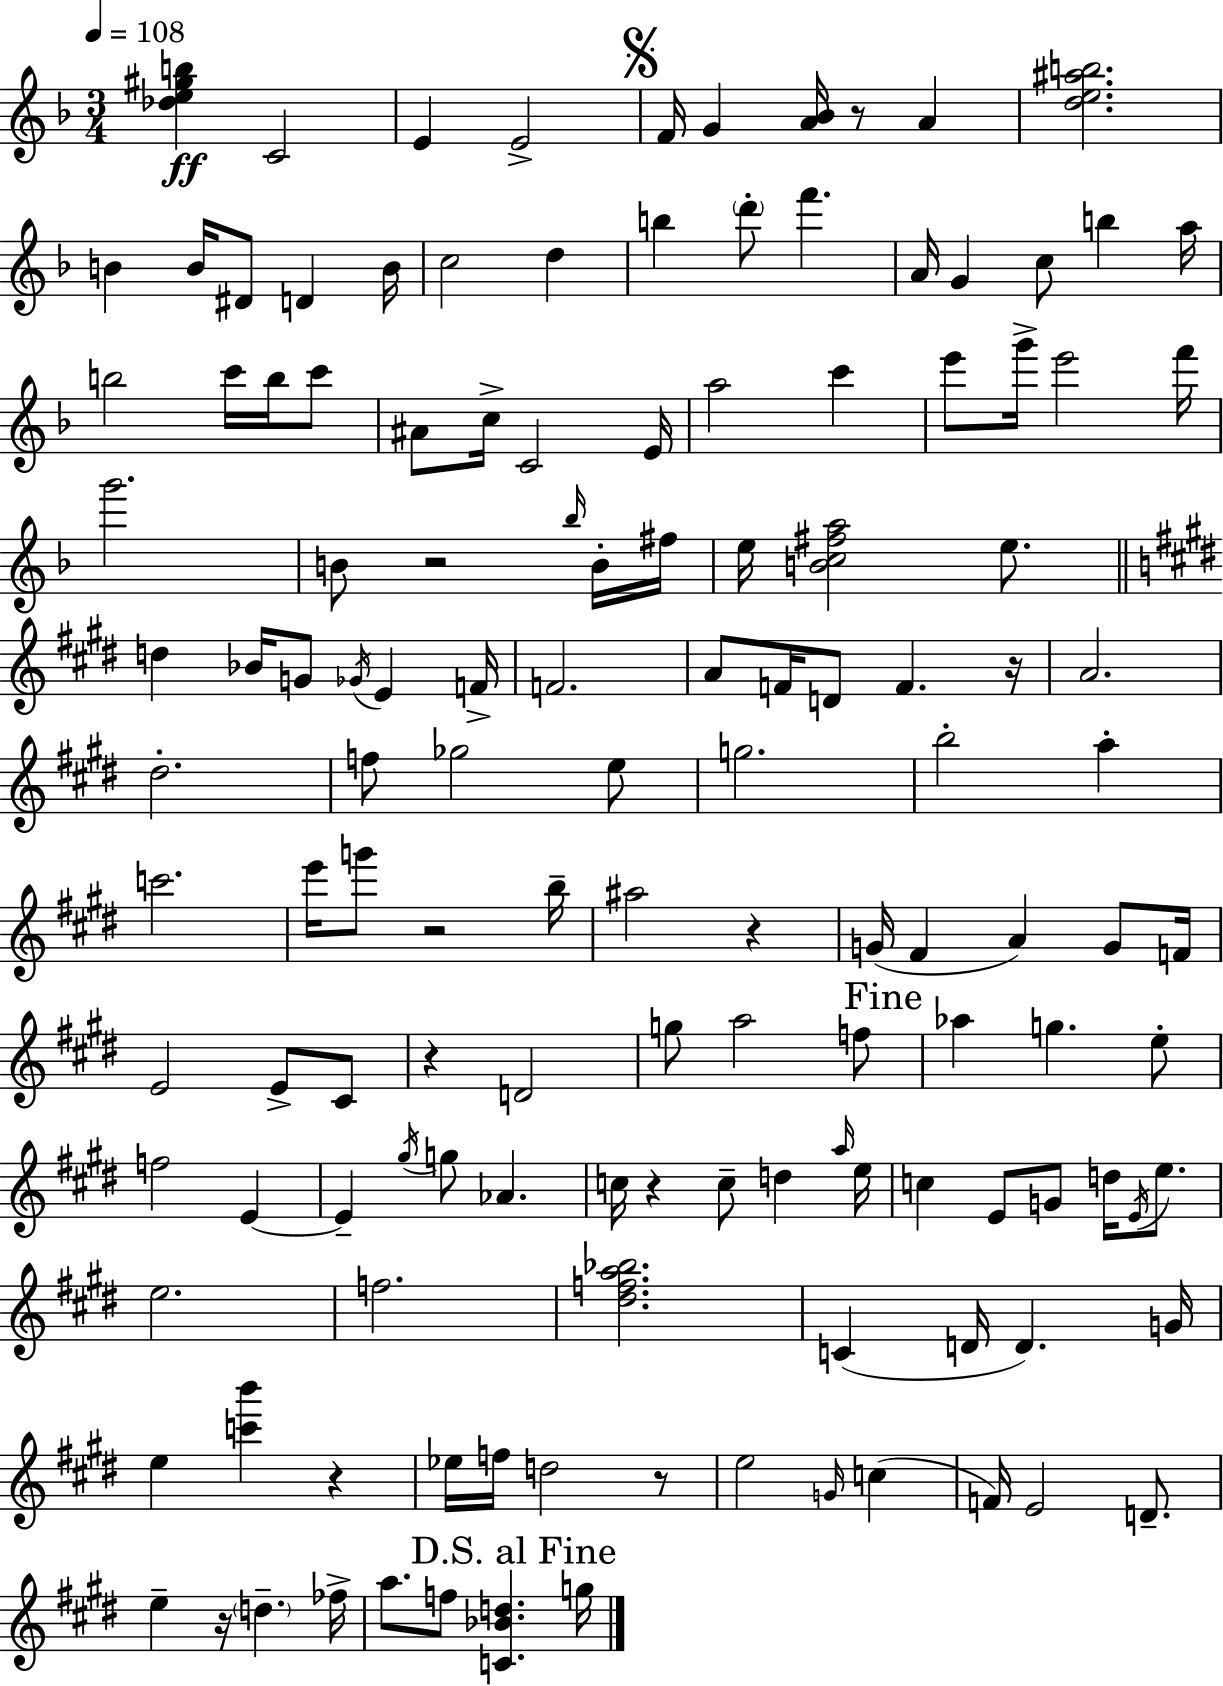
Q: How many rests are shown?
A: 10